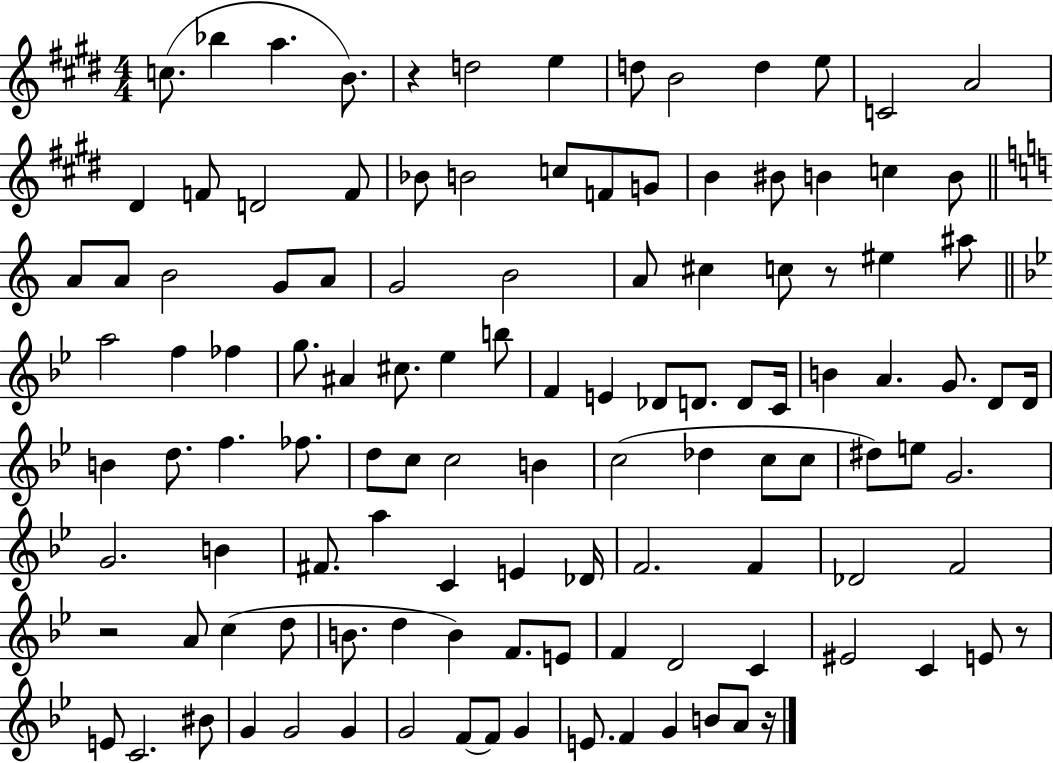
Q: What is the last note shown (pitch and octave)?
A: A4